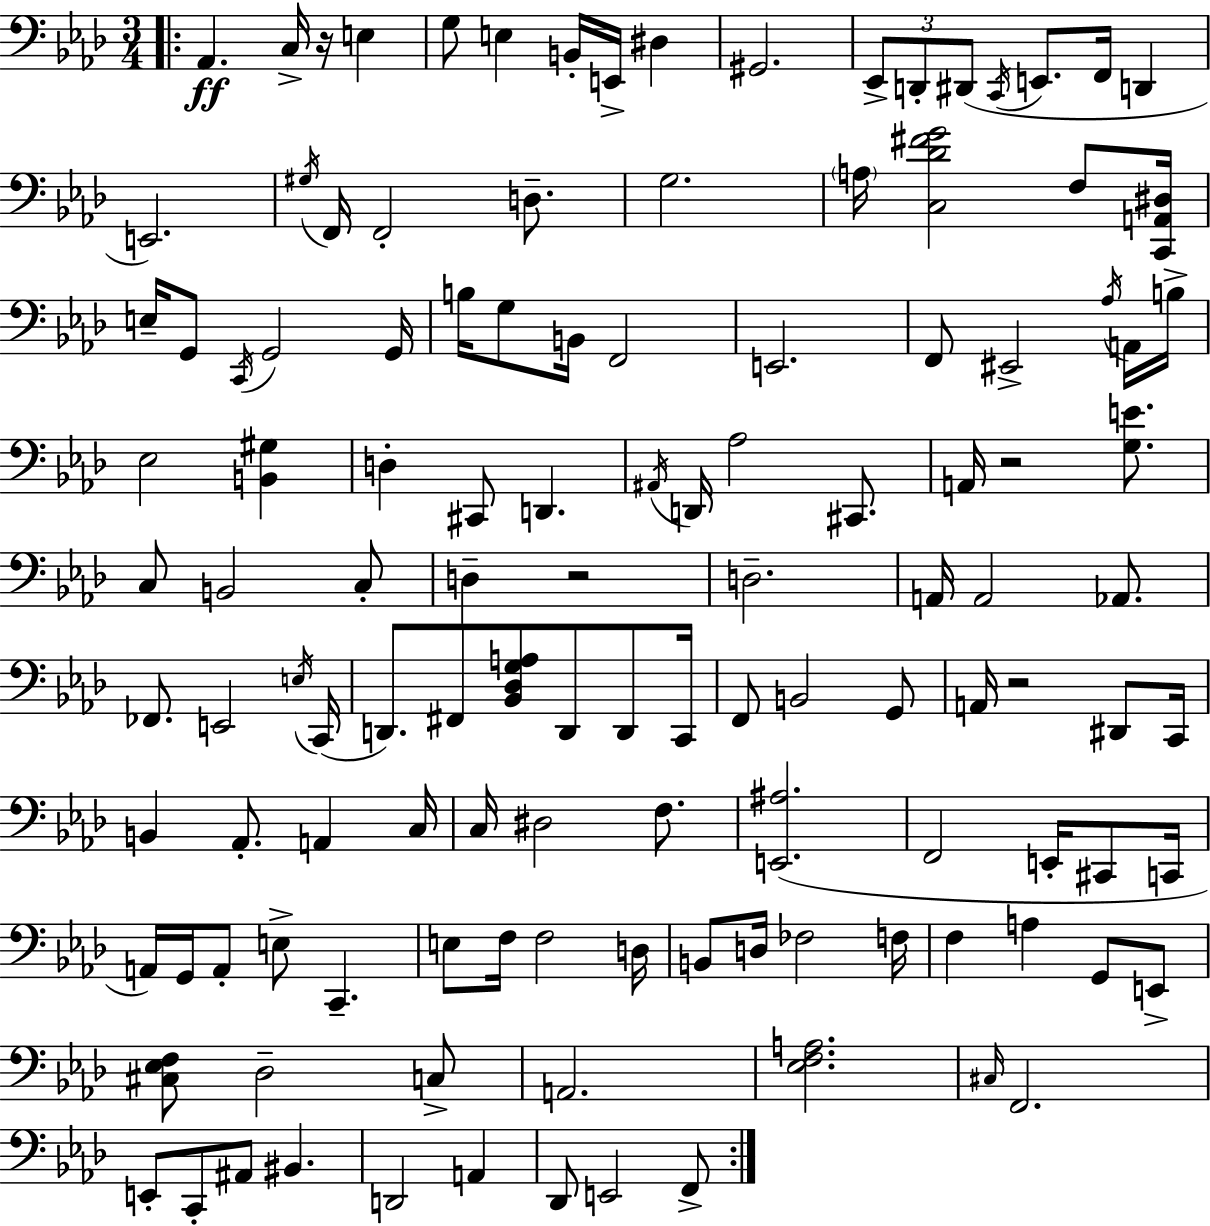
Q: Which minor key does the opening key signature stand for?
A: F minor